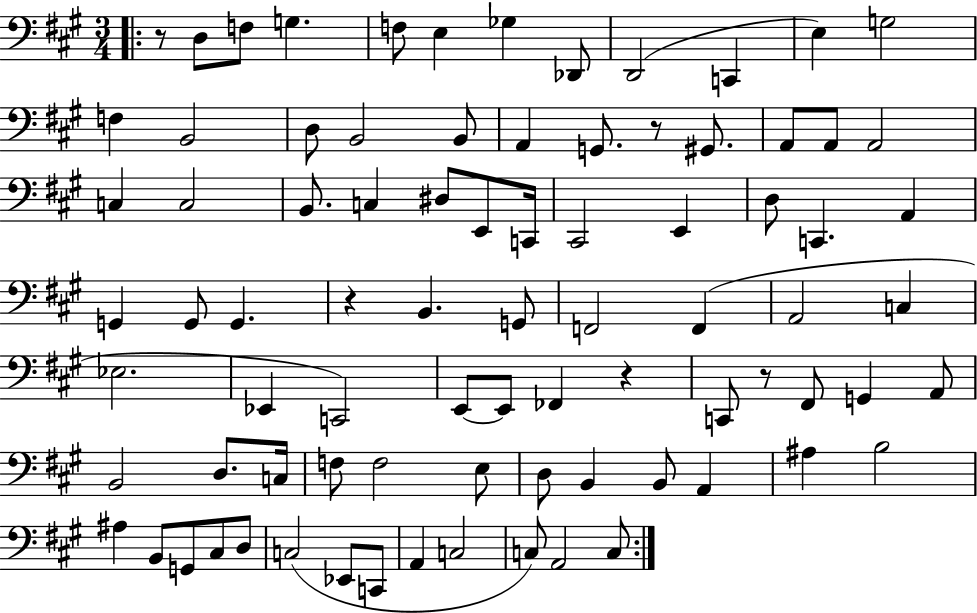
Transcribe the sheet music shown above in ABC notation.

X:1
T:
M:3/4
L:1/8
K:A clef=bass
|: z D, =F, =G,3 | =F, E,2 _G,2 _D,, | (D,,4 =C,,2 | E,2) =G,4 |
=F,2 B,,4 | D, B,,4 B,, | A,,2 =G,,3/2 z ^G,,3/2 | A,, A,, A,,4 |
=C,2 =C,4 | B,,3/2 =C,2 ^D, E,, =C,,/2 | C,,4 E,,2 | D, =C,,3 A,,2 |
=G,,2 =G,, =G,,3 | z2 B,,3 =G,, | =F,,4 (=F,,2 | A,,4 =C,2 |
_E,6 | _E,,2 =C,,4) | E,,- E,, _F,,2 z2 | =C,, z F,, =G,,2 A,, |
B,,4 D,3/2 =C,/2 | =F, =F,4 E, | D, B,,2 B,, A,,2 | ^A,2 B,4 |
^A,2 B,, =G,, C, D, | (=C,4 _E,, =C,, | A,,2 =C,4 | =C,) A,,4 =C, :|